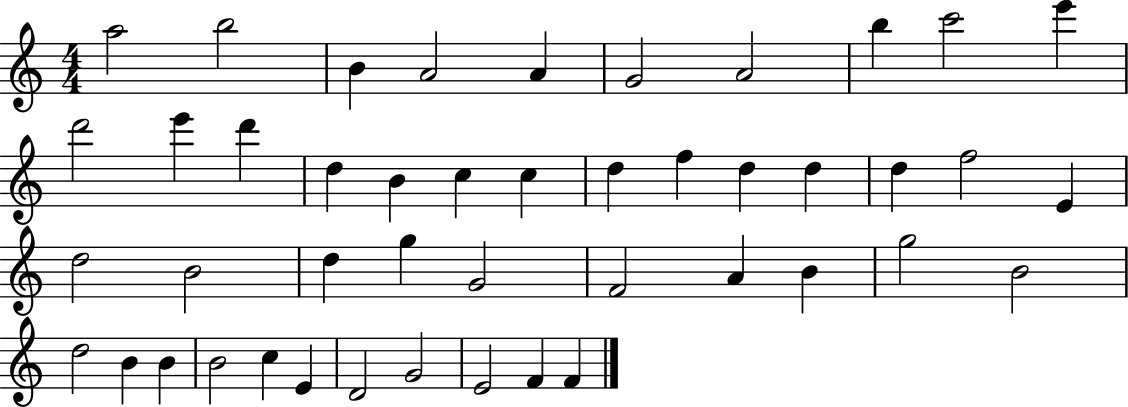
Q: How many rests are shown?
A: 0